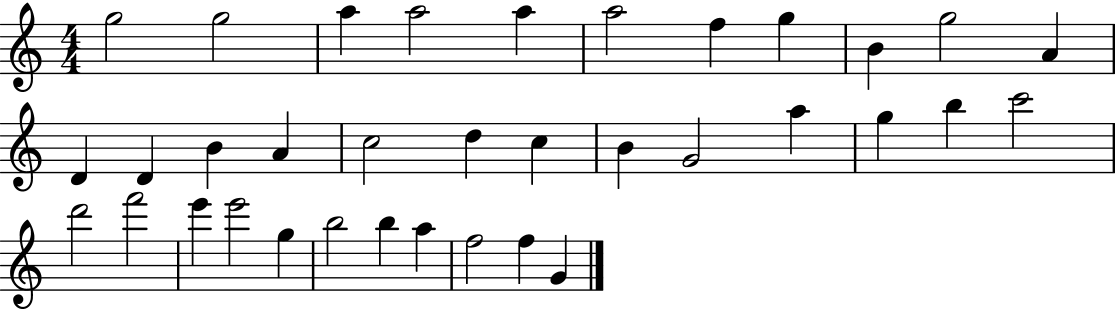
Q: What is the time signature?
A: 4/4